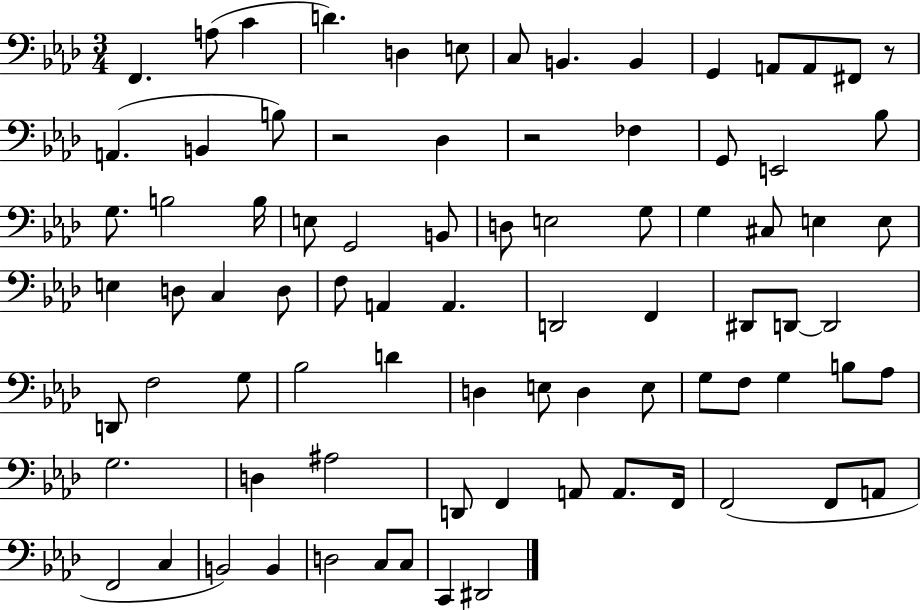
F2/q. A3/e C4/q D4/q. D3/q E3/e C3/e B2/q. B2/q G2/q A2/e A2/e F#2/e R/e A2/q. B2/q B3/e R/h Db3/q R/h Fb3/q G2/e E2/h Bb3/e G3/e. B3/h B3/s E3/e G2/h B2/e D3/e E3/h G3/e G3/q C#3/e E3/q E3/e E3/q D3/e C3/q D3/e F3/e A2/q A2/q. D2/h F2/q D#2/e D2/e D2/h D2/e F3/h G3/e Bb3/h D4/q D3/q E3/e D3/q E3/e G3/e F3/e G3/q B3/e Ab3/e G3/h. D3/q A#3/h D2/e F2/q A2/e A2/e. F2/s F2/h F2/e A2/e F2/h C3/q B2/h B2/q D3/h C3/e C3/e C2/q D#2/h